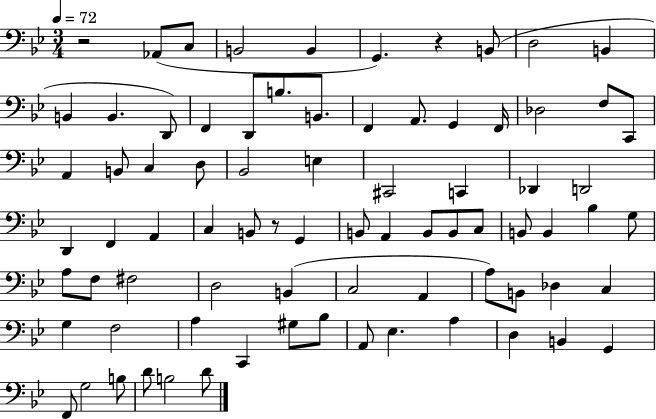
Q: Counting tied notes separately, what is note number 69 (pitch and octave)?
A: B2